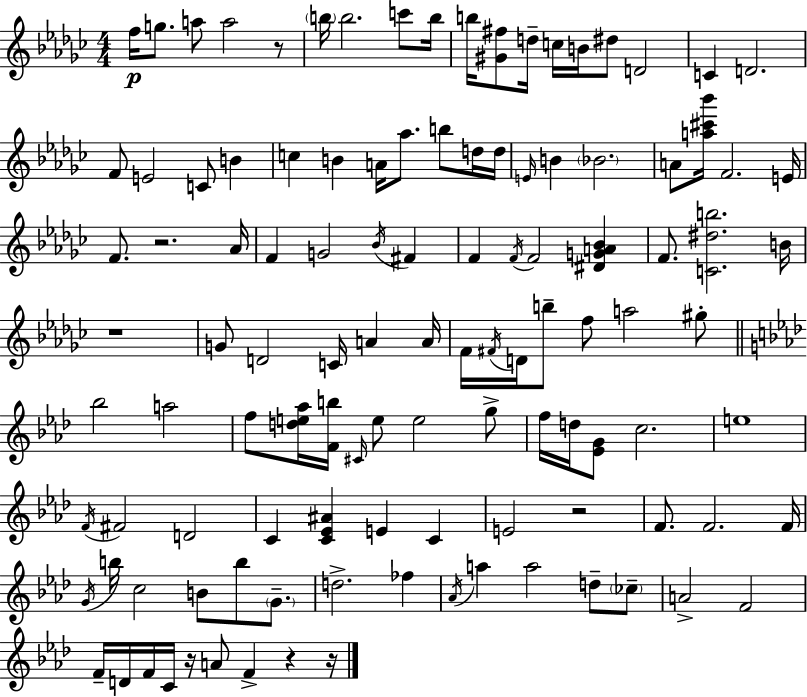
F5/s G5/e. A5/e A5/h R/e B5/s B5/h. C6/e B5/s B5/s [G#4,F#5]/e D5/s C5/s B4/s D#5/e D4/h C4/q D4/h. F4/e E4/h C4/e B4/q C5/q B4/q A4/s Ab5/e. B5/e D5/s D5/s {E4/s} B4/q Bb4/h. A4/e [A5,C#6,Bb6]/s F4/h. E4/s F4/e. R/h. Ab4/s F4/q G4/h {Bb4/s} F#4/q F4/q {F4/s} F4/h [D#4,G4,A4,Bb4]/q F4/e. [C4,D#5,B5]/h. B4/s R/w G4/e D4/h C4/s A4/q A4/s F4/s {F#4/s} D4/s B5/e F5/e A5/h G#5/e Bb5/h A5/h F5/e [D5,E5,Ab5]/s [F4,B5]/s {C#4/s} E5/e E5/h G5/e F5/s D5/s [Eb4,G4]/e C5/h. E5/w {F4/s} F#4/h D4/h C4/q [C4,Eb4,A#4]/q E4/q C4/q E4/h R/h F4/e. F4/h. F4/s {G4/s} B5/s C5/h B4/e B5/e G4/e. D5/h. Fb5/q {Ab4/s} A5/q A5/h D5/e Cb5/e A4/h F4/h F4/s D4/s F4/s C4/s R/s A4/e F4/q R/q R/s